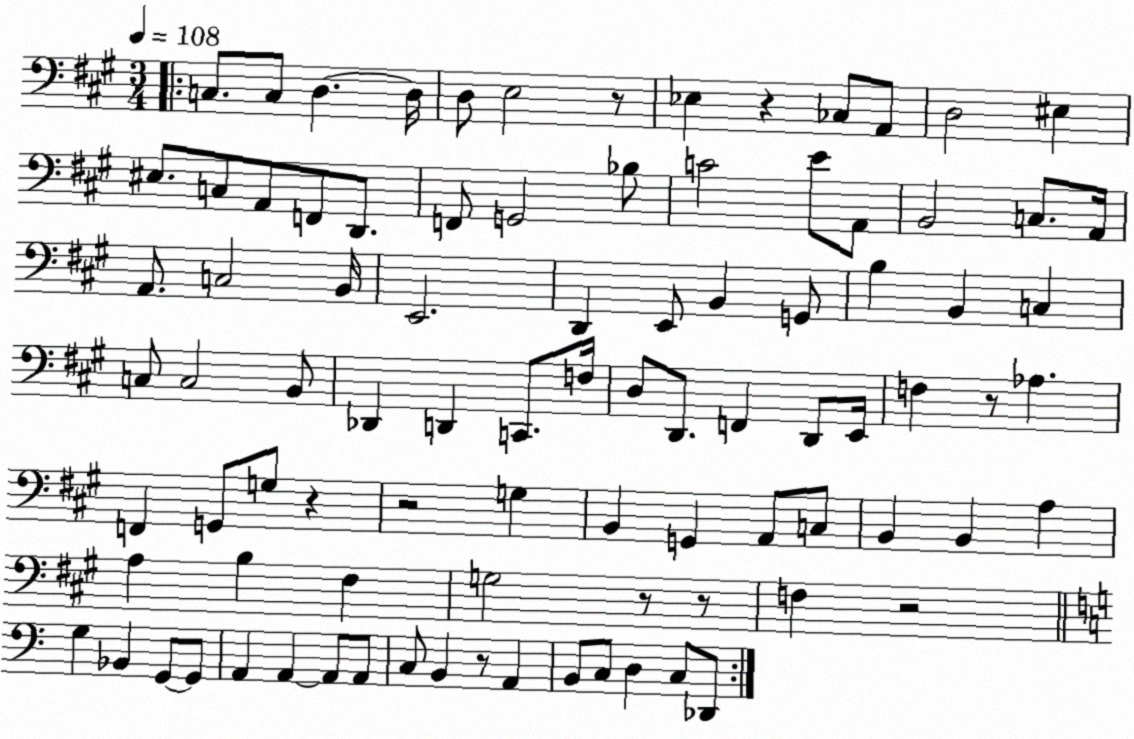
X:1
T:
M:3/4
L:1/8
Q:1/4=108
K:A clef=bass
|: =C,3/2 =C, D,3- D,/2 | D, E,4 z | _E,2 z2 _C, A,, | D,4 ^E,2 |
^E,3/2 =C, A,, =F,, D,,3/2 | =F,, =G,,4 _B, | =C4 E A,, | B,,4 =C,3/2 A,,/2 |
A,,3/2 =C,4 B,,/2 | E,,6 | D,,2 E,, B,,2 =G,, | B,2 B,,2 =C,2 |
=C, =C,4 B,, | _D,,2 =D,,2 =C,,3/2 =F,/2 | D, D,,3/2 =F,,2 D,, E,,/2 | =F,2 z _A,3 |
=F,,2 =G,, =G, z2 | z4 =G,2 | B,,2 =G,,2 A,, =C, | B,,2 B,,2 A,2 |
A,2 B,2 F,2 | =G,4 z z | =F,2 z4 ||
K:C clef=bass
G,2 _B,,2 G,,- G,, | A,,2 A,,2- A,, A,, | C, B,,2 z A,,2 | B,, C, D,2 C, _D,, :|